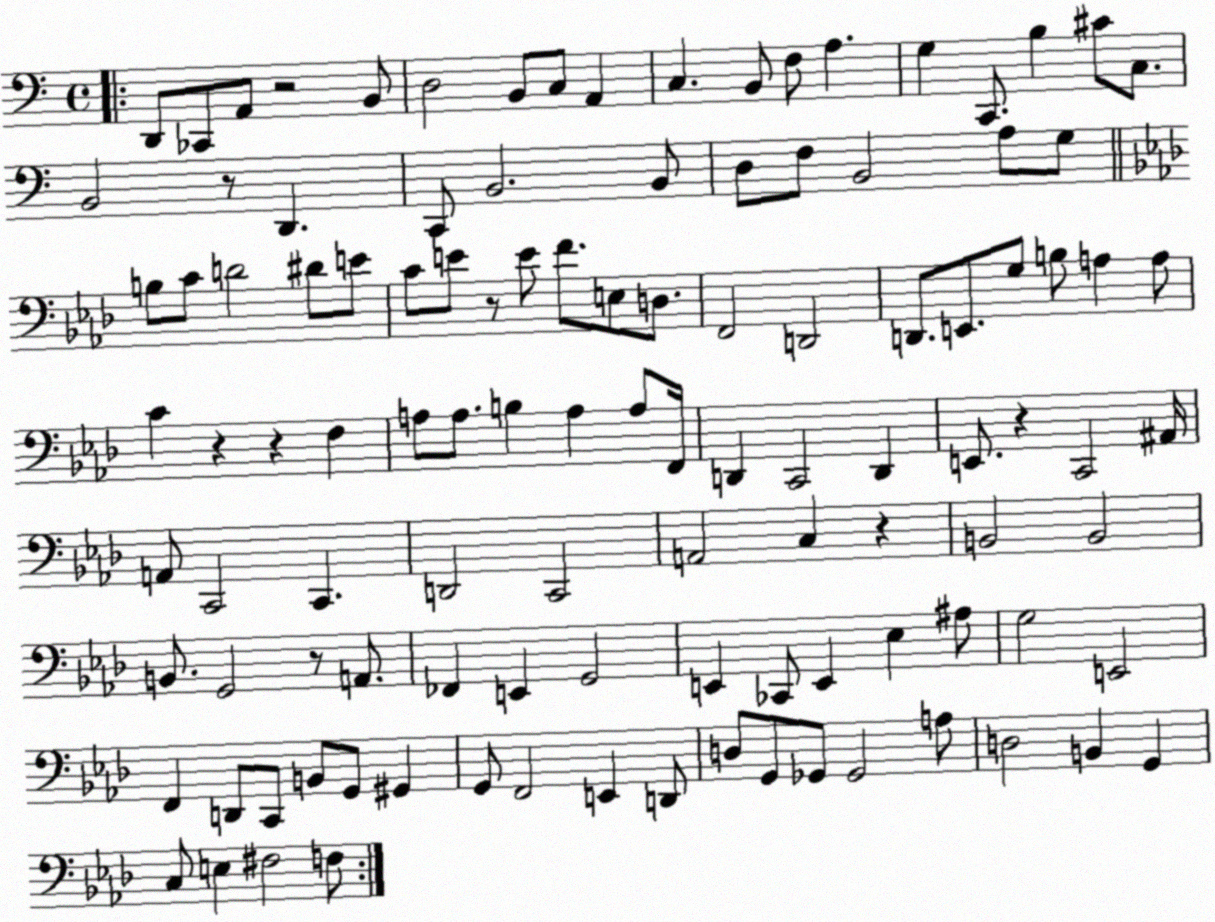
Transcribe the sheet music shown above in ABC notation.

X:1
T:
M:C
L:1/8
K:C clef=bass
|: D,, _C,, A,, z4 B,, | D,4 B,, C, A,,2 | C,3 B,, F, A,3 | G,2 C,,3/2 B,2 ^C =C,3/2 |
B,,4 z D,,3 | C,, B,,6 B,, | D, F, B,,4 A, G, ||
K:Fm clef=bass
=B, C =D4 ^D =E | C =E z =E F3/2 =E, =D,3/2 | F,,4 =D,,4 | =D,,3/2 =E,,3/2 G, =B, =A,2 =A, |
C2 z2 z2 F,2 | =A, =A,3/2 =B,2 =A,2 =A, F,,/2 | =D,,2 C,,4 =D,,2 | =E,,3/2 z2 C,,4 ^A,,/2 |
=A,, C,,4 C,,3 | =D,,4 C,,4 | =A,,4 C,2 z2 | =B,,4 =B,,4 |
=B,,3/2 G,,4 z =A,,3/2 | _F,,2 =E,,2 G,,4 | =E,,2 _C,, =E,,2 _E,2 ^A, | G,4 =E,,4 |
F,,2 =D,, C,, =B,, G,, ^G,,2 | G,, F,,4 =E,,2 =D,, | =D, G,, _G,, _G,,4 =A, | =D,4 =B,,2 G,,2 |
C, =E,2 ^F,4 =F, :|